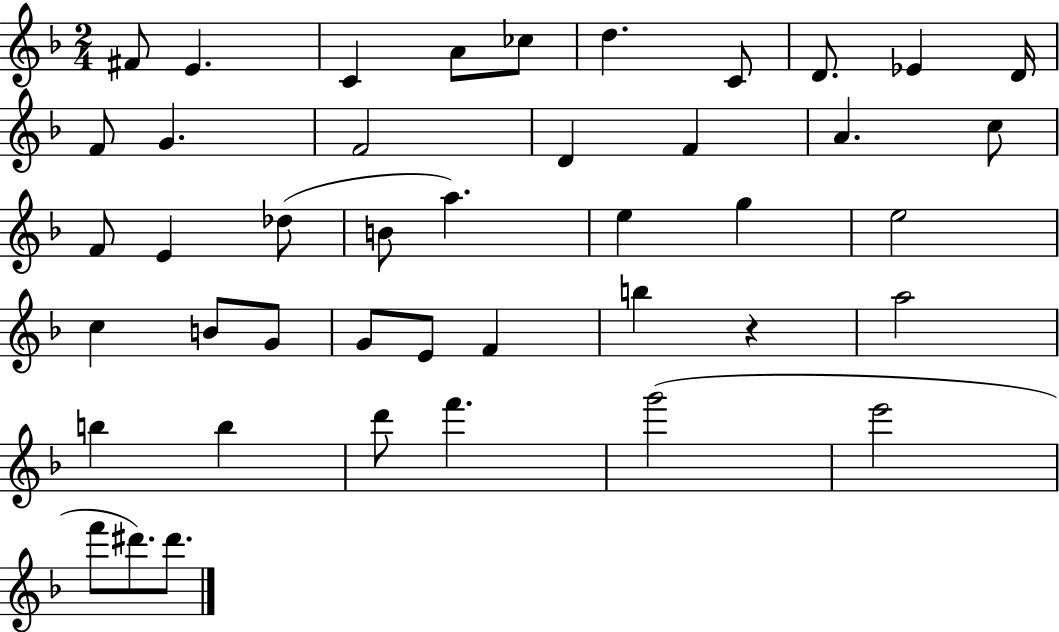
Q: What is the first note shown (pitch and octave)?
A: F#4